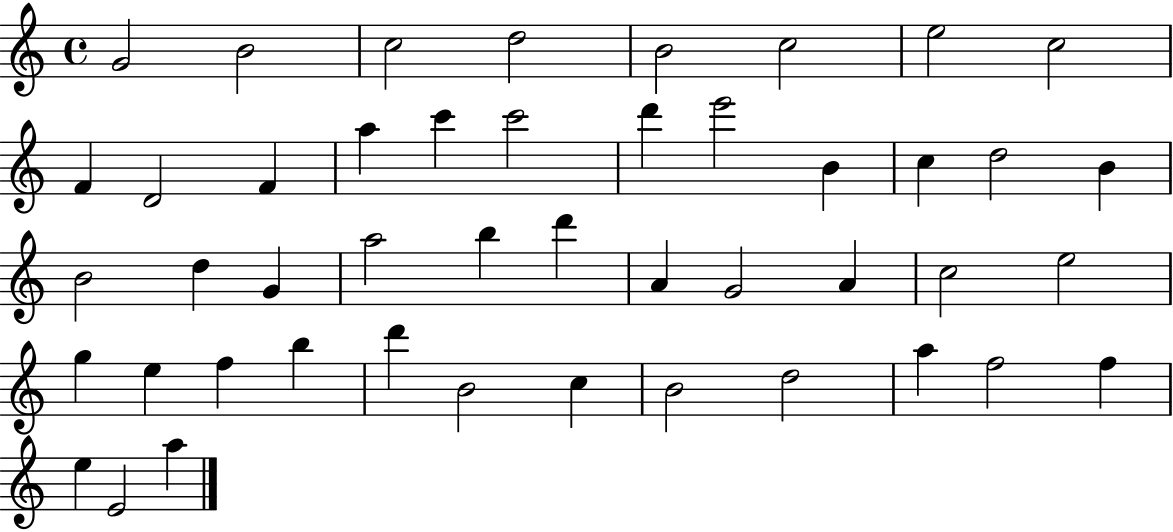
G4/h B4/h C5/h D5/h B4/h C5/h E5/h C5/h F4/q D4/h F4/q A5/q C6/q C6/h D6/q E6/h B4/q C5/q D5/h B4/q B4/h D5/q G4/q A5/h B5/q D6/q A4/q G4/h A4/q C5/h E5/h G5/q E5/q F5/q B5/q D6/q B4/h C5/q B4/h D5/h A5/q F5/h F5/q E5/q E4/h A5/q